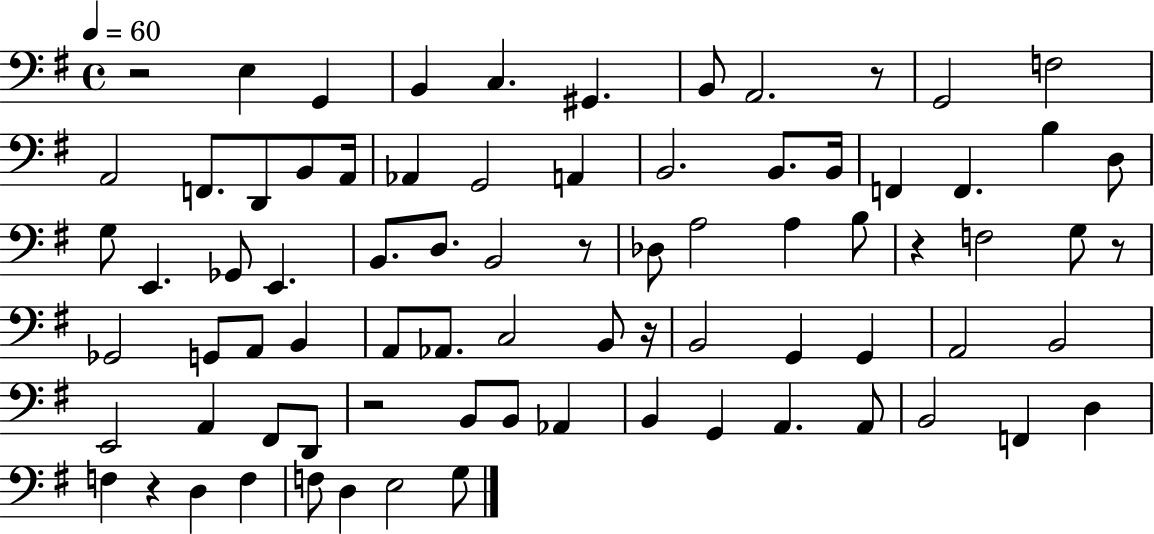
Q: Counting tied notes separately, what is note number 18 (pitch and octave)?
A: B2